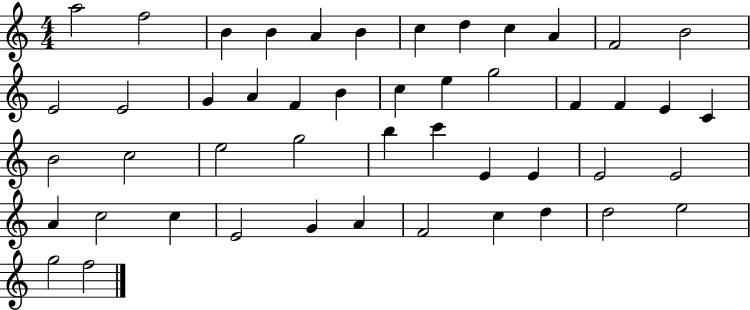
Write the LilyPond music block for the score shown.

{
  \clef treble
  \numericTimeSignature
  \time 4/4
  \key c \major
  a''2 f''2 | b'4 b'4 a'4 b'4 | c''4 d''4 c''4 a'4 | f'2 b'2 | \break e'2 e'2 | g'4 a'4 f'4 b'4 | c''4 e''4 g''2 | f'4 f'4 e'4 c'4 | \break b'2 c''2 | e''2 g''2 | b''4 c'''4 e'4 e'4 | e'2 e'2 | \break a'4 c''2 c''4 | e'2 g'4 a'4 | f'2 c''4 d''4 | d''2 e''2 | \break g''2 f''2 | \bar "|."
}